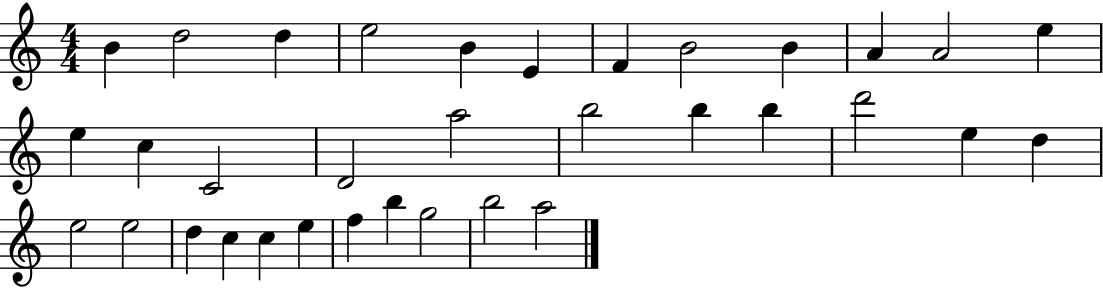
X:1
T:
M:4/4
L:1/8
K:C
B2 d4 d2 | e4 B2 E2 | F2 B4 B2 | A2 A4 e2 |
e2 c2 C4 | D4 a4 | b4 b2 b2 | d'4 e2 d2 |
e4 e4 | d2 c2 c2 e2 | f2 b2 g4 | b4 a4 |]